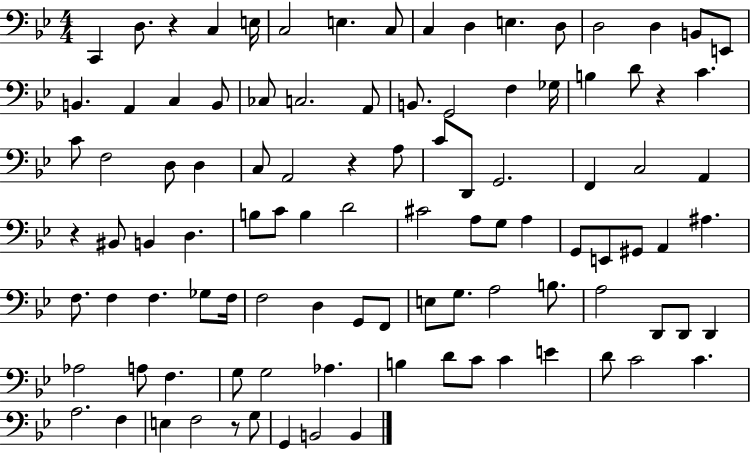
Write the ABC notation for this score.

X:1
T:
M:4/4
L:1/8
K:Bb clef=bass
C,,2 D,3/2 z2 C,2 =E,/2 | C,4 =E,3 C, | C,2 D,2 =E,3 D, | D,4 D,2 =B,, =E,, |
=B,,3 A,,2 C,2 =B,, | _C, =C,6 A,, | =B,,3/2 G,,4 F,2 _G,/2 | =B,2 D z2 C3 |
C F,4 D, D,2 | C, A,,4 z2 A, | C D,, G,,6 | F,,2 C,4 A,,2 |
z2 ^B,, =B,,2 D,3 | =B, C =B,2 D4 | ^C4 A, G, A,2 | G,, =E,, ^G,, A,,2 ^A,3 |
F,3/2 F,2 F,3 _G, F,/2 | F,4 D,2 G,, F,, | =E, G,3/2 A,4 =B,3/2 | A,4 D,, D,, D,,2 |
_A,4 =A, F,3 | G, G,4 _A,3 | =B,2 D C C2 =E2 | D C4 C3 |
A,6 F,2 | =E,2 F,4 z G, | G,,2 =B,,4 =B,,2 |]